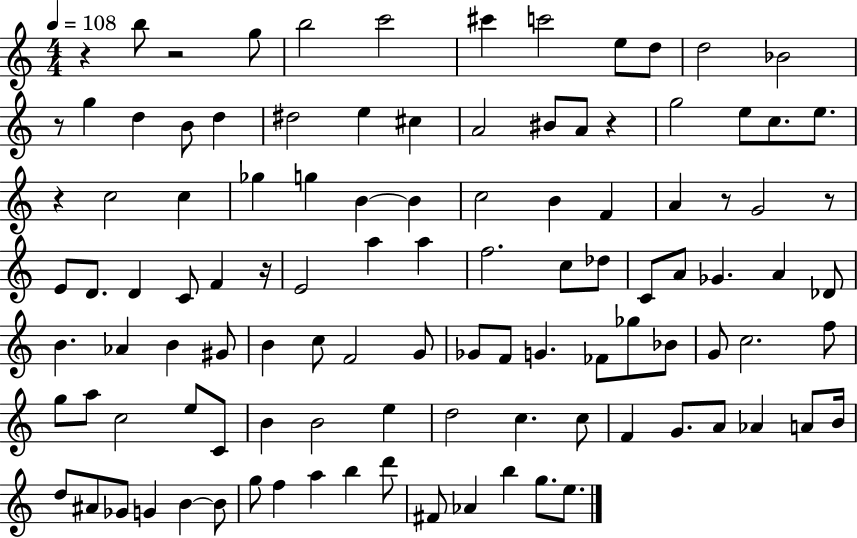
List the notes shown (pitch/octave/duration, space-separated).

R/q B5/e R/h G5/e B5/h C6/h C#6/q C6/h E5/e D5/e D5/h Bb4/h R/e G5/q D5/q B4/e D5/q D#5/h E5/q C#5/q A4/h B#4/e A4/e R/q G5/h E5/e C5/e. E5/e. R/q C5/h C5/q Gb5/q G5/q B4/q B4/q C5/h B4/q F4/q A4/q R/e G4/h R/e E4/e D4/e. D4/q C4/e F4/q R/s E4/h A5/q A5/q F5/h. C5/e Db5/e C4/e A4/e Gb4/q. A4/q Db4/e B4/q. Ab4/q B4/q G#4/e B4/q C5/e F4/h G4/e Gb4/e F4/e G4/q. Fb4/e Gb5/e Bb4/e G4/e C5/h. F5/e G5/e A5/e C5/h E5/e C4/e B4/q B4/h E5/q D5/h C5/q. C5/e F4/q G4/e. A4/e Ab4/q A4/e B4/s D5/e A#4/e Gb4/e G4/q B4/q B4/e G5/e F5/q A5/q B5/q D6/e F#4/e Ab4/q B5/q G5/e. E5/e.